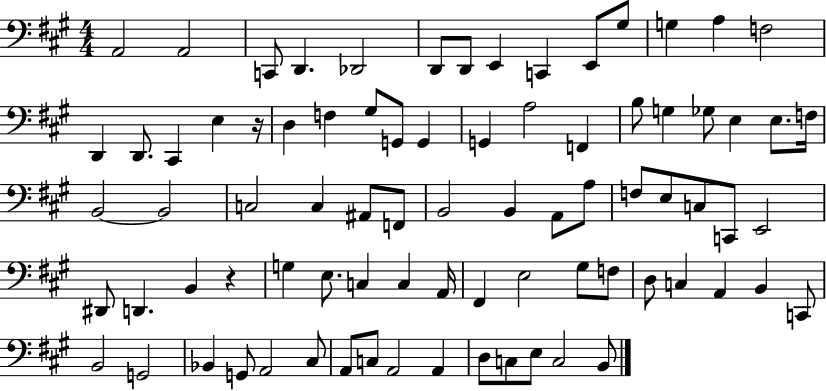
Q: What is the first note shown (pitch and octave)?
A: A2